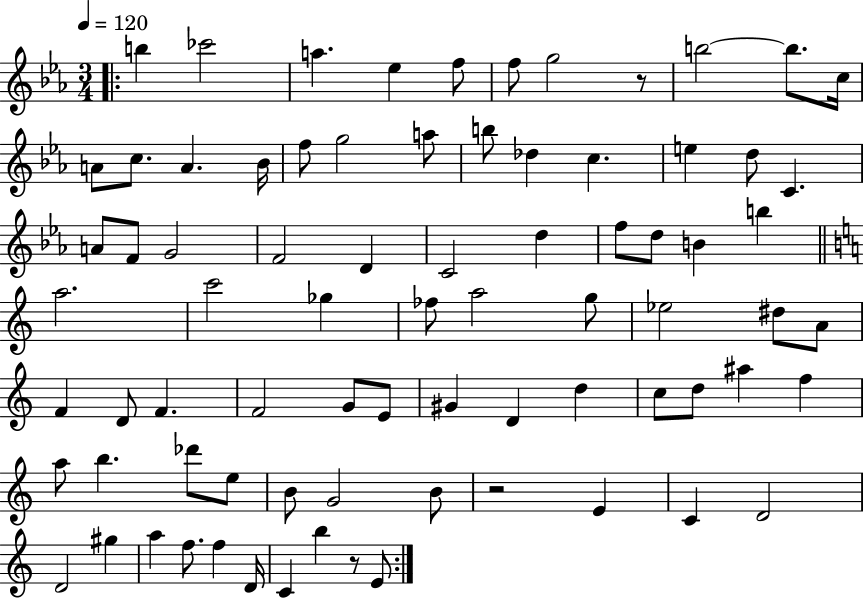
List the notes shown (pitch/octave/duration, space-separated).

B5/q Cb6/h A5/q. Eb5/q F5/e F5/e G5/h R/e B5/h B5/e. C5/s A4/e C5/e. A4/q. Bb4/s F5/e G5/h A5/e B5/e Db5/q C5/q. E5/q D5/e C4/q. A4/e F4/e G4/h F4/h D4/q C4/h D5/q F5/e D5/e B4/q B5/q A5/h. C6/h Gb5/q Fb5/e A5/h G5/e Eb5/h D#5/e A4/e F4/q D4/e F4/q. F4/h G4/e E4/e G#4/q D4/q D5/q C5/e D5/e A#5/q F5/q A5/e B5/q. Db6/e E5/e B4/e G4/h B4/e R/h E4/q C4/q D4/h D4/h G#5/q A5/q F5/e. F5/q D4/s C4/q B5/q R/e E4/e